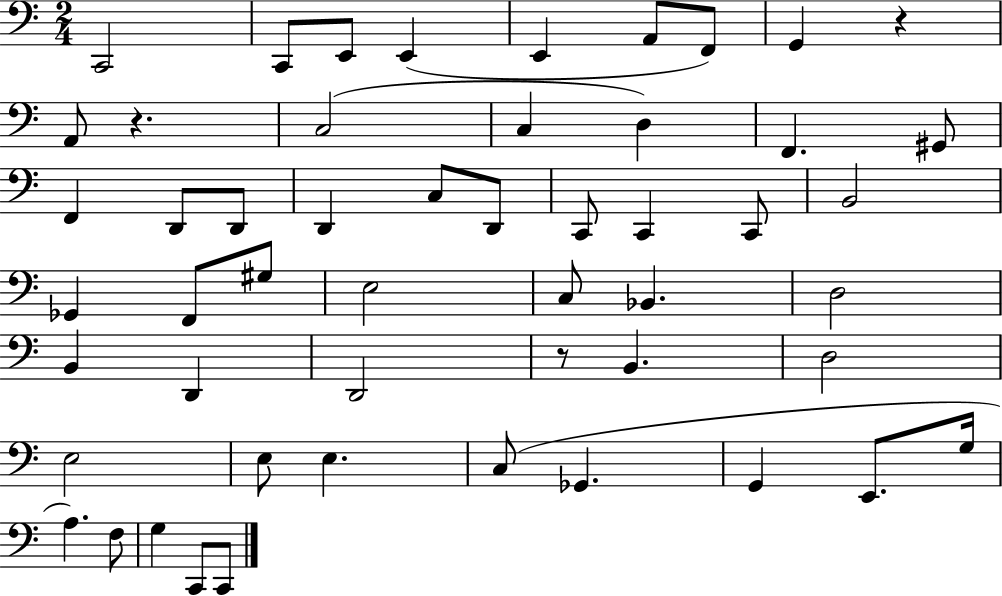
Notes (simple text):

C2/h C2/e E2/e E2/q E2/q A2/e F2/e G2/q R/q A2/e R/q. C3/h C3/q D3/q F2/q. G#2/e F2/q D2/e D2/e D2/q C3/e D2/e C2/e C2/q C2/e B2/h Gb2/q F2/e G#3/e E3/h C3/e Bb2/q. D3/h B2/q D2/q D2/h R/e B2/q. D3/h E3/h E3/e E3/q. C3/e Gb2/q. G2/q E2/e. G3/s A3/q. F3/e G3/q C2/e C2/e